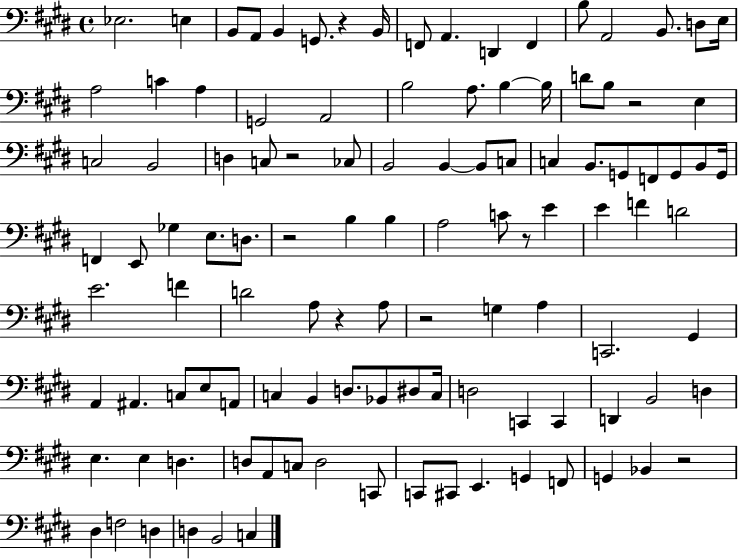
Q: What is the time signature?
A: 4/4